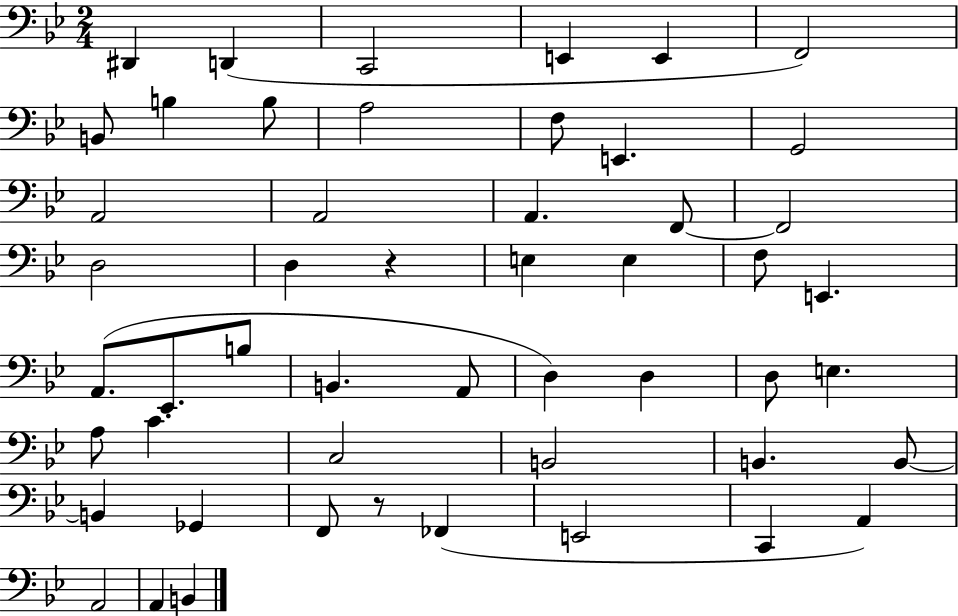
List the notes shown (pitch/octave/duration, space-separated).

D#2/q D2/q C2/h E2/q E2/q F2/h B2/e B3/q B3/e A3/h F3/e E2/q. G2/h A2/h A2/h A2/q. F2/e F2/h D3/h D3/q R/q E3/q E3/q F3/e E2/q. A2/e. Eb2/e. B3/e B2/q. A2/e D3/q D3/q D3/e E3/q. A3/e C4/q. C3/h B2/h B2/q. B2/e B2/q Gb2/q F2/e R/e Fb2/q E2/h C2/q A2/q A2/h A2/q B2/q